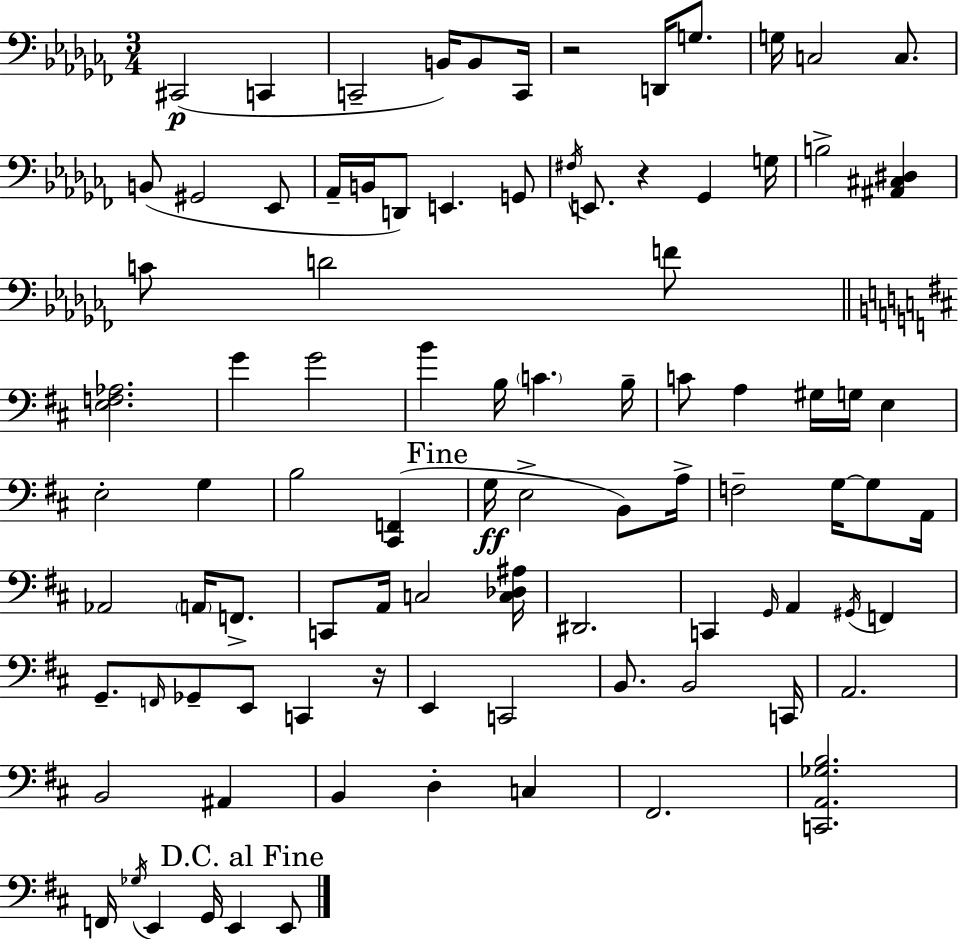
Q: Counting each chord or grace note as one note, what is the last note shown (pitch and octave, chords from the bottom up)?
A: E2